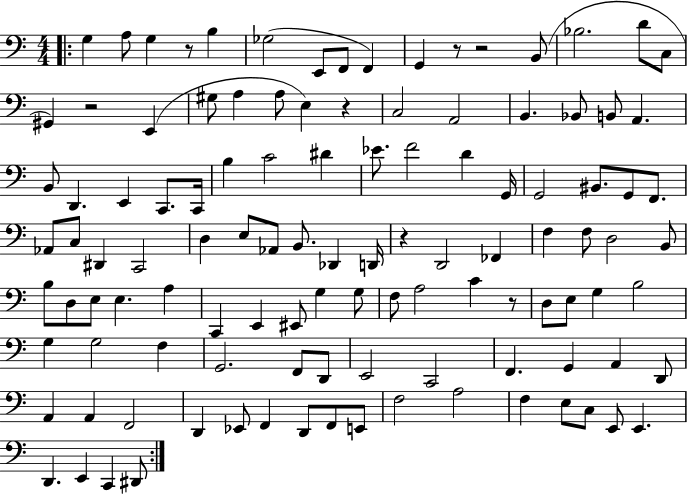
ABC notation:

X:1
T:
M:4/4
L:1/8
K:C clef=bass
|: G,2 A, G,2 z B,2 | (_G,4 E,, F,, F,,2) | G,,2 z z4 (B,, | _B,6 D C, |
^G,,2) z4 (E,,2 | ^G, A,2 A, E,2) z2 | C,4 A,,4 | B,,3 _B,, =B,, A,,3 |
B,, D,,3 E,,2 C,,3/2 C,,/2 | B,2 C4 ^D2 | _E3/2 F4 D2 G,,/2 | G,,4 ^B,,3/2 G,, F,,3/2 |
_A,, C, ^D,,2 C,,4 | D,2 E, _A,, B,,3/2 _D,,2 =D,,/2 | z2 D,,4 _F,,2 | F,2 F, D,4 B,, |
B, D, E, E,3 A,2 | C,,2 E,,2 ^E,, G,2 G, | F, A,4 C2 z | D, E, G,2 B,4 |
G,2 G,4 F,2 | G,,6 F,, D,, | E,,4 C,,4 | F,,3 G,,2 A,,2 D,, |
A,,2 A,,2 F,,4 | D,,2 _E,, F,,2 D,, F,, =E,, | F,4 A,4 | F,2 E, C, E,, E,,3 |
D,,3 E,,2 C,,2 ^D,, :|